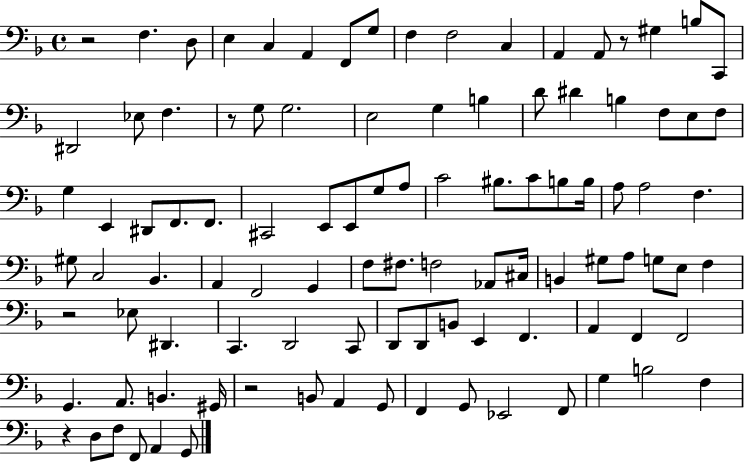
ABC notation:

X:1
T:
M:C
L:1/8
K:F clef=bass
z4 F,3 D, | E,2 C,2 A,,2 F,, G, | F,2 F,4 C,2 | A,,2 A,, z ^G,2 =B, C,, |
^D,,4 _E, F,3 | z G, G,6 | E,4 G,2 =B,2 | D ^D2 =B,2 F, E, F, |
G,2 E,,2 ^D,, F,,3/2 F,,3/2 | ^C,,4 E,, E,, G, A, | C4 ^B,3/2 C =B, =B,/2 | A, A,4 F,3 |
^G, C,4 B,,3 | A,,2 F,,4 G,,2 | F, ^F,3/2 =F,4 _A,, ^C,/2 | =B,,2 ^G, A, =G, E, F,2 |
z4 _E, ^D,,3 | C,,3 D,,4 C,, | D,, D,, =B,, E,,2 F,,3 | A,,2 F,,2 F,,4 |
G,,3 A,,3/2 =B,,3 ^G,,/2 | z4 =B,, A,,2 G,, | F,,2 G,, _E,,4 F,, | G,2 =B,4 F,2 |
z2 D, F, F,, A,,2 G,, |]